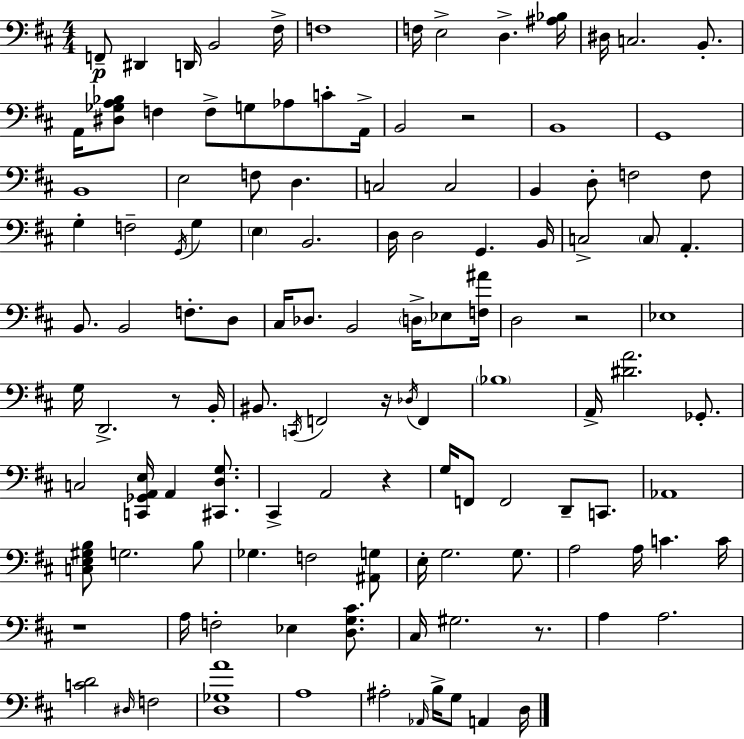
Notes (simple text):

F2/e D#2/q D2/s B2/h F#3/s F3/w F3/s E3/h D3/q. [A#3,Bb3]/s D#3/s C3/h. B2/e. A2/s [D#3,Gb3,A3,Bb3]/e F3/q F3/e G3/e Ab3/e C4/e A2/s B2/h R/h B2/w G2/w B2/w E3/h F3/e D3/q. C3/h C3/h B2/q D3/e F3/h F3/e G3/q F3/h {G2/s} G3/q E3/q B2/h. D3/s D3/h G2/q. B2/s C3/h C3/e A2/q. B2/e. B2/h F3/e. D3/e C#3/s Db3/e. B2/h D3/s Eb3/e [F3,A#4]/s D3/h R/h Eb3/w G3/s D2/h. R/e B2/s B#2/e. {C2/s} F2/h R/s {Db3/s} F2/q Bb3/w A2/s [D#4,A4]/h. Gb2/e. C3/h [C2,Gb2,A2,E3]/s A2/q [C#2,D3,G3]/e. C#2/q A2/h R/q G3/s F2/e F2/h D2/e C2/e. Ab2/w [C3,E3,G#3,B3]/e G3/h. B3/e Gb3/q. F3/h [A#2,G3]/e E3/s G3/h. G3/e. A3/h A3/s C4/q. C4/s R/w A3/s F3/h Eb3/q [D3,G3,C#4]/e. C#3/s G#3/h. R/e. A3/q A3/h. [C4,D4]/h {D#3/s} F3/h [D3,Gb3,A4]/w A3/w A#3/h {Ab2/s} B3/s G3/e A2/q D3/s